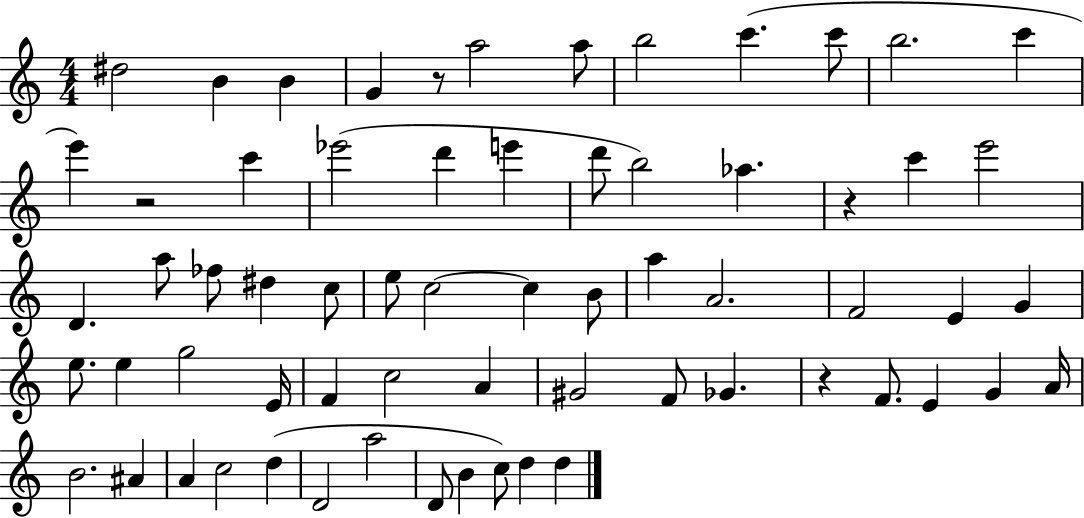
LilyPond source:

{
  \clef treble
  \numericTimeSignature
  \time 4/4
  \key c \major
  dis''2 b'4 b'4 | g'4 r8 a''2 a''8 | b''2 c'''4.( c'''8 | b''2. c'''4 | \break e'''4) r2 c'''4 | ees'''2( d'''4 e'''4 | d'''8 b''2) aes''4. | r4 c'''4 e'''2 | \break d'4. a''8 fes''8 dis''4 c''8 | e''8 c''2~ c''4 b'8 | a''4 a'2. | f'2 e'4 g'4 | \break e''8. e''4 g''2 e'16 | f'4 c''2 a'4 | gis'2 f'8 ges'4. | r4 f'8. e'4 g'4 a'16 | \break b'2. ais'4 | a'4 c''2 d''4( | d'2 a''2 | d'8 b'4 c''8) d''4 d''4 | \break \bar "|."
}